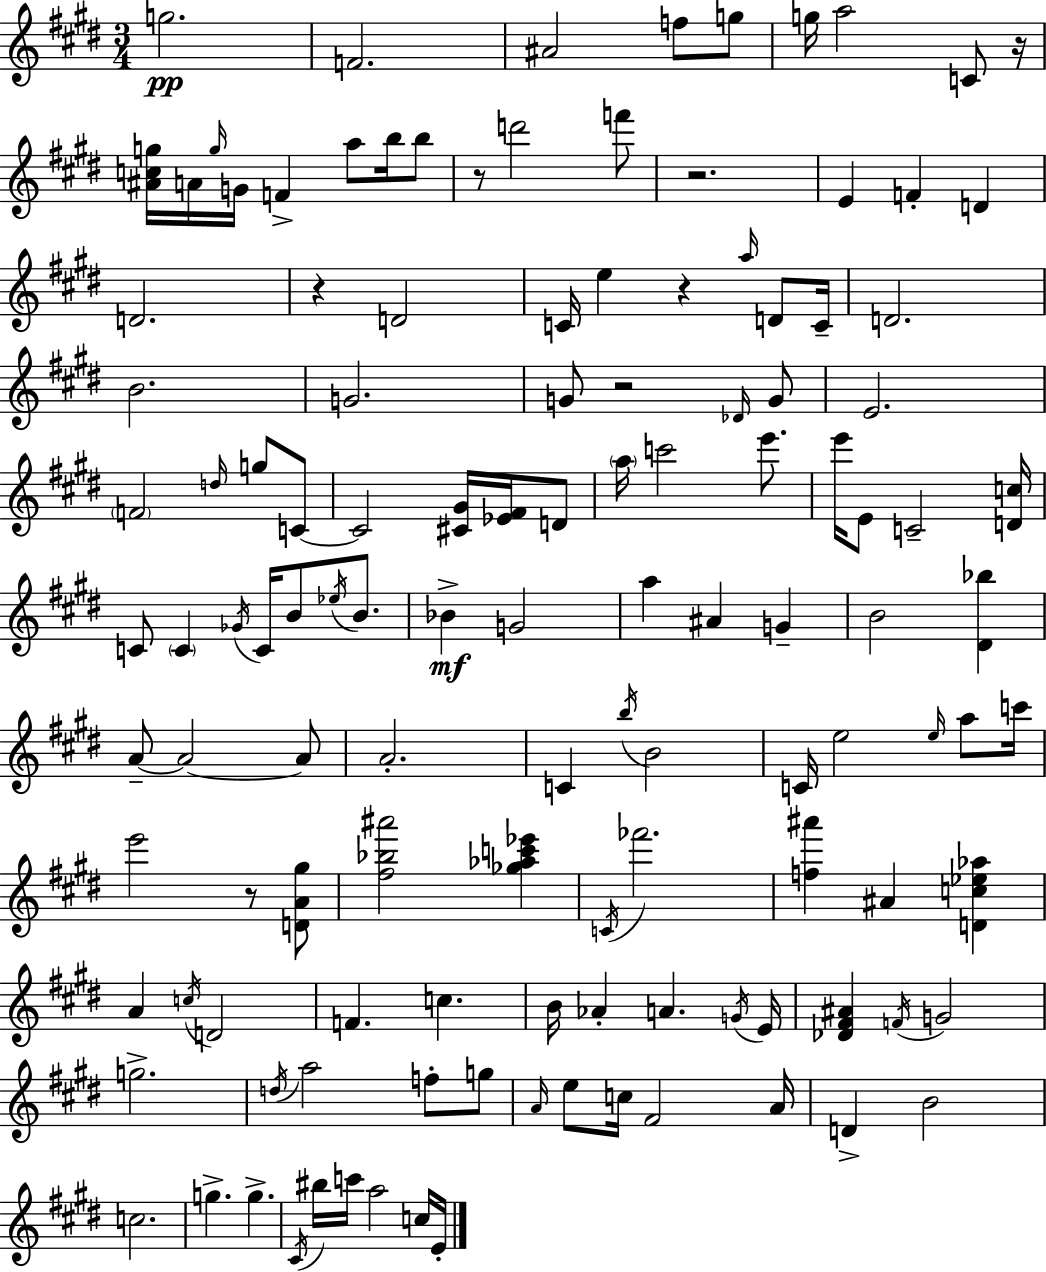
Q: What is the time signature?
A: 3/4